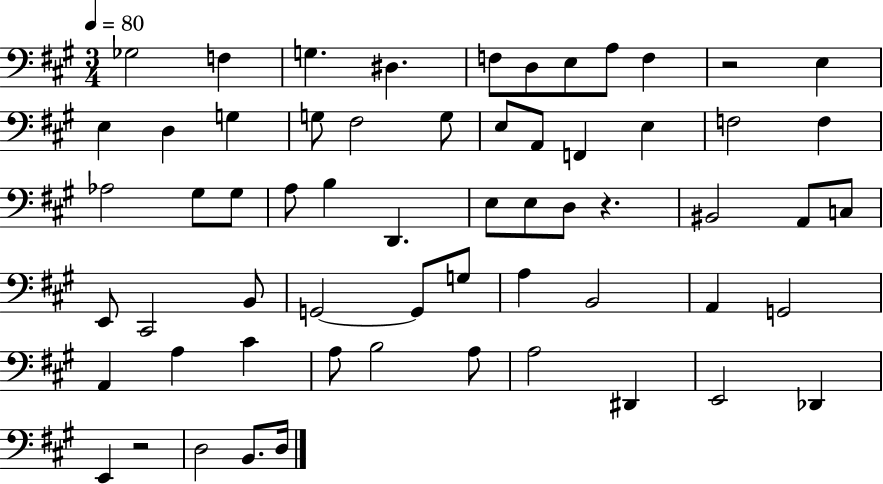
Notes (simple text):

Gb3/h F3/q G3/q. D#3/q. F3/e D3/e E3/e A3/e F3/q R/h E3/q E3/q D3/q G3/q G3/e F#3/h G3/e E3/e A2/e F2/q E3/q F3/h F3/q Ab3/h G#3/e G#3/e A3/e B3/q D2/q. E3/e E3/e D3/e R/q. B#2/h A2/e C3/e E2/e C#2/h B2/e G2/h G2/e G3/e A3/q B2/h A2/q G2/h A2/q A3/q C#4/q A3/e B3/h A3/e A3/h D#2/q E2/h Db2/q E2/q R/h D3/h B2/e. D3/s